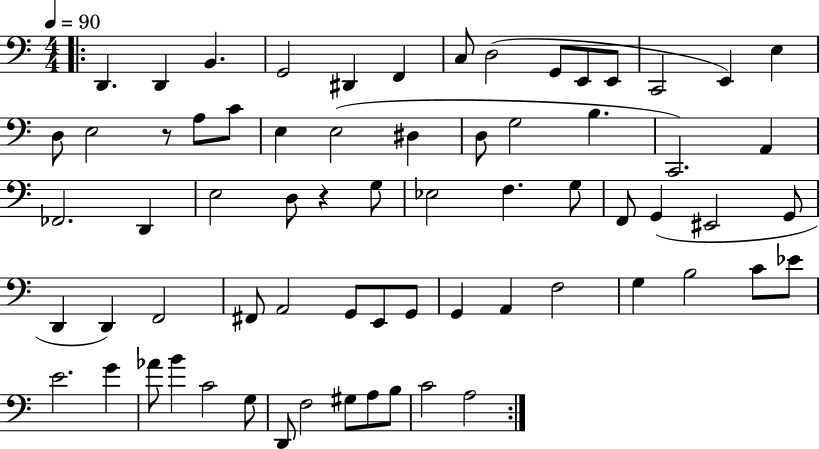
X:1
T:
M:4/4
L:1/8
Q:1/4=90
K:C clef=bass
|: D,,3 D,,2 B,,3 | G,,4 ^D,,2 F,,2 | C, (D,4 G,, E,, E,, | C,,4 E,,2) E,2 |
D, E,4 z A, C | E,2 (E,4 ^D,2 | D, G,4 B,3 | C,,6) A,,2 |
_F,,6 D,,2 | E,4 D, z2 G, | _E,4 F,3 G, | F,, (G,,2 ^E,,4 G,, |
D,,2 D,,2) F,,4 | ^F,, A,,4 G,, E,, G,, | G,,2 A,,2 F,4 | G,2 B,4 C _E |
E6 G2 | _A B2 C4 G, | D,, F,4 ^G, A, B, | C4 A,4 :|